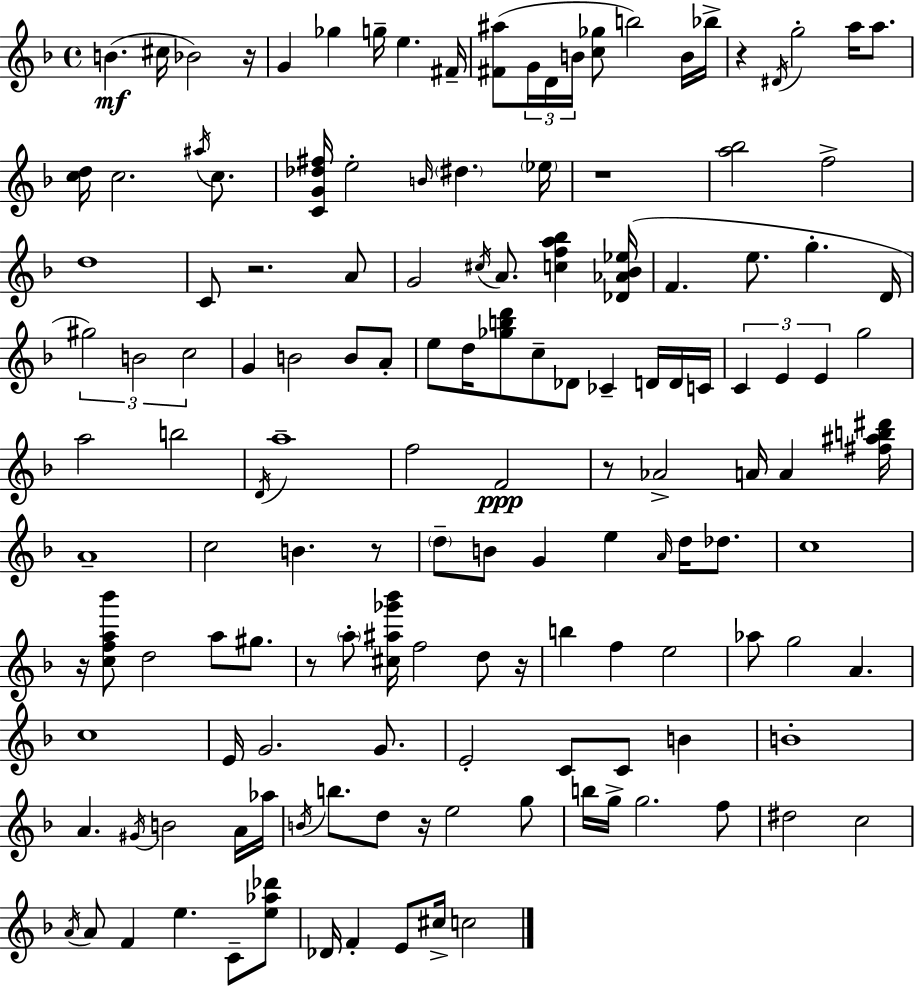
{
  \clef treble
  \time 4/4
  \defaultTimeSignature
  \key f \major
  b'4.(\mf cis''16 bes'2) r16 | g'4 ges''4 g''16-- e''4. fis'16-- | <fis' ais''>8( \tuplet 3/2 { g'16 d'16 b'16 } <c'' ges''>8 b''2) b'16 bes''16-> | r4 \acciaccatura { dis'16 } g''2-. a''16 a''8. | \break <c'' d''>16 c''2. \acciaccatura { ais''16 } c''8. | <c' g' des'' fis''>16 e''2-. \grace { b'16 } \parenthesize dis''4. \parenthesize ees''16 | r1 | <a'' bes''>2 f''2-> | \break d''1 | c'8 r2. a'8 | g'2 \acciaccatura { cis''16 } a'8. <c'' f'' a'' bes''>4 <des' aes' bes' ees''>16( | f'4. e''8. g''4.-. d'16 | \break \tuplet 3/2 { gis''2) b'2 c''2 } | g'4 b'2 b'8 a'8-. | e''8 d''16 <ges'' b'' d'''>8 c''8-- des'8 ces'4-- d'16 d'16 c'16 | \tuplet 3/2 { c'4 e'4 e'4 } g''2 | \break a''2 b''2 | \acciaccatura { d'16 } a''1-- | f''2 f'2\ppp | r8 aes'2-> a'16 a'4 <fis'' ais'' b'' dis'''>16 | \break a'1-- | c''2 b'4. r8 | \parenthesize d''8-- b'8 g'4 e''4 \grace { a'16 } d''16 des''8. | c''1 | \break r16 <c'' f'' a'' bes'''>8 d''2 a''8 gis''8. | r8 \parenthesize a''8-. <cis'' ais'' ges''' bes'''>16 f''2 d''8 r16 | b''4 f''4 e''2 | aes''8 g''2 a'4. | \break c''1 | e'16 g'2. g'8. | e'2-. c'8 c'8 b'4 | b'1-. | \break a'4. \acciaccatura { gis'16 } b'2 a'16 aes''16 | \acciaccatura { b'16 } b''8. d''8 r16 e''2 g''8 | b''16 g''16-> g''2. f''8 | dis''2 c''2 | \break \acciaccatura { a'16 } a'8 f'4 e''4. c'8-- <e'' aes'' des'''>8 | des'16 f'4-. e'8 cis''16-> c''2 | \bar "|."
}